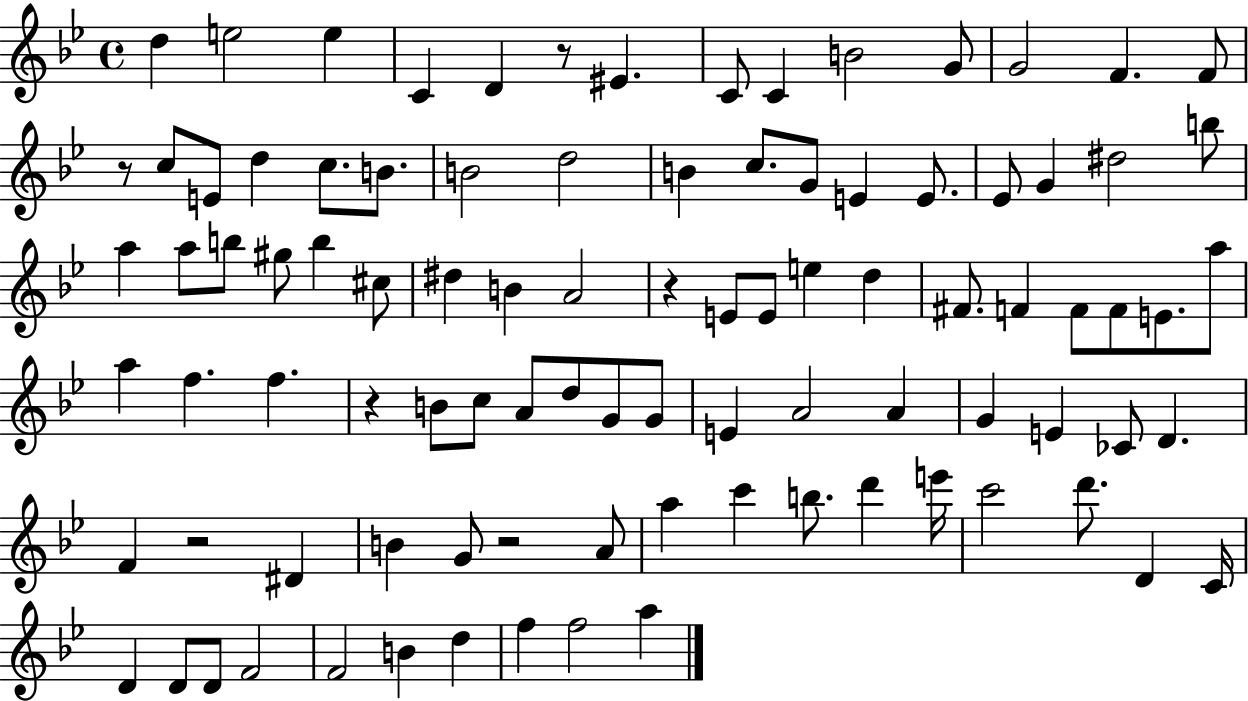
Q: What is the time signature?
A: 4/4